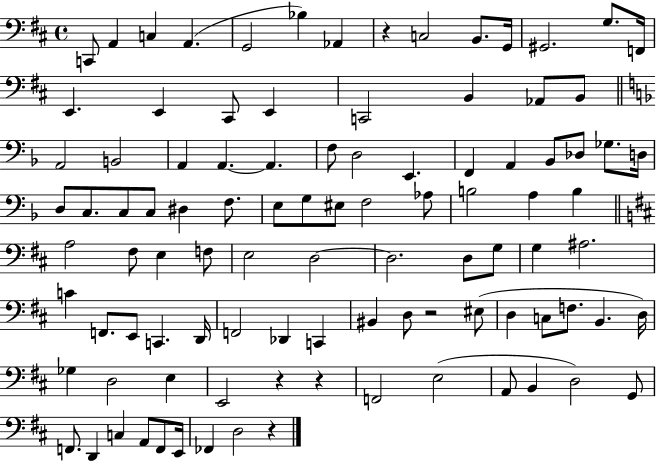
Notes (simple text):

C2/e A2/q C3/q A2/q. G2/h Bb3/q Ab2/q R/q C3/h B2/e. G2/s G#2/h. G3/e. F2/s E2/q. E2/q C#2/e E2/q C2/h B2/q Ab2/e B2/e A2/h B2/h A2/q A2/q. A2/q. F3/e D3/h E2/q. F2/q A2/q Bb2/e Db3/e Gb3/e. D3/s D3/e C3/e. C3/e C3/e D#3/q F3/e. E3/e G3/e E#3/e F3/h Ab3/e B3/h A3/q B3/q A3/h F#3/e E3/q F3/e E3/h D3/h D3/h. D3/e G3/e G3/q A#3/h. C4/q F2/e. E2/e C2/q. D2/s F2/h Db2/q C2/q B#2/q D3/e R/h E#3/e D3/q C3/e F3/e. B2/q. D3/s Gb3/q D3/h E3/q E2/h R/q R/q F2/h E3/h A2/e B2/q D3/h G2/e F2/e. D2/q C3/q A2/e F2/e E2/s Fb2/q D3/h R/q